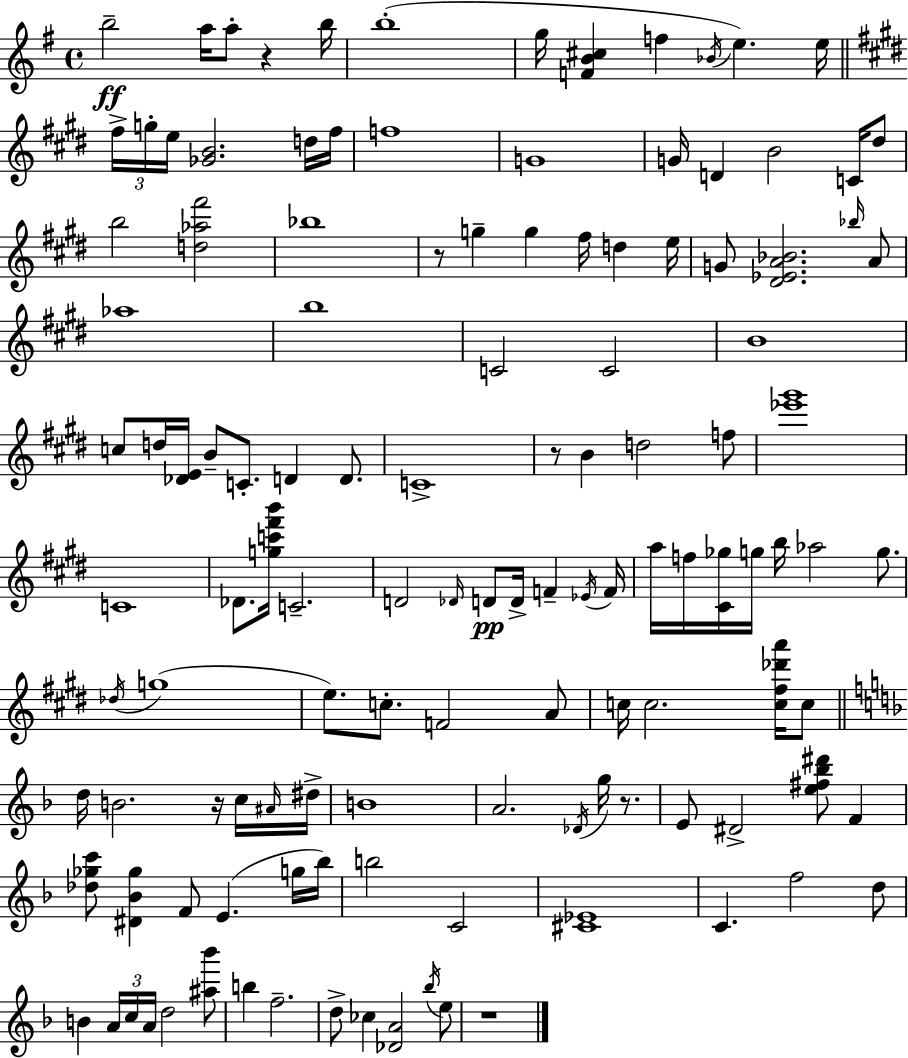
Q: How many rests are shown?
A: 6